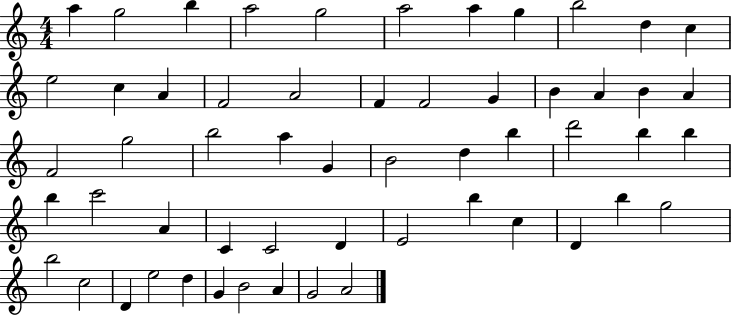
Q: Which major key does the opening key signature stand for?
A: C major